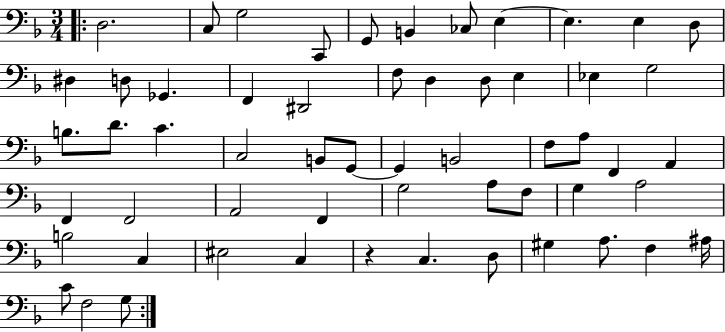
{
  \clef bass
  \numericTimeSignature
  \time 3/4
  \key f \major
  \repeat volta 2 { \bar ".|:" d2. | c8 g2 c,8 | g,8 b,4 ces8 e4~ | e4. e4 d8 | \break dis4 d8 ges,4. | f,4 dis,2 | f8 d4 d8 e4 | ees4 g2 | \break b8. d'8. c'4. | c2 b,8 g,8~ | g,4 b,2 | f8 a8 f,4 a,4 | \break f,4 f,2 | a,2 f,4 | g2 a8 f8 | g4 a2 | \break b2 c4 | eis2 c4 | r4 c4. d8 | gis4 a8. f4 ais16 | \break c'8 f2 g8 | }
}